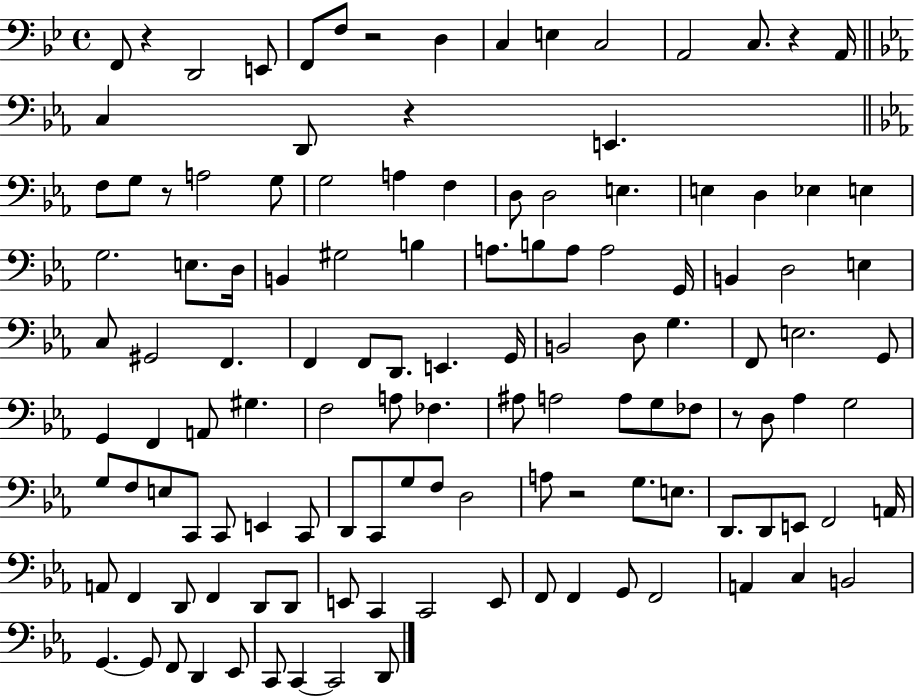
F2/e R/q D2/h E2/e F2/e F3/e R/h D3/q C3/q E3/q C3/h A2/h C3/e. R/q A2/s C3/q D2/e R/q E2/q. F3/e G3/e R/e A3/h G3/e G3/h A3/q F3/q D3/e D3/h E3/q. E3/q D3/q Eb3/q E3/q G3/h. E3/e. D3/s B2/q G#3/h B3/q A3/e. B3/e A3/e A3/h G2/s B2/q D3/h E3/q C3/e G#2/h F2/q. F2/q F2/e D2/e. E2/q. G2/s B2/h D3/e G3/q. F2/e E3/h. G2/e G2/q F2/q A2/e G#3/q. F3/h A3/e Fb3/q. A#3/e A3/h A3/e G3/e Fb3/e R/e D3/e Ab3/q G3/h G3/e F3/e E3/e C2/e C2/e E2/q C2/e D2/e C2/e G3/e F3/e D3/h A3/e R/h G3/e. E3/e. D2/e. D2/e E2/e F2/h A2/s A2/e F2/q D2/e F2/q D2/e D2/e E2/e C2/q C2/h E2/e F2/e F2/q G2/e F2/h A2/q C3/q B2/h G2/q. G2/e F2/e D2/q Eb2/e C2/e C2/q C2/h D2/e